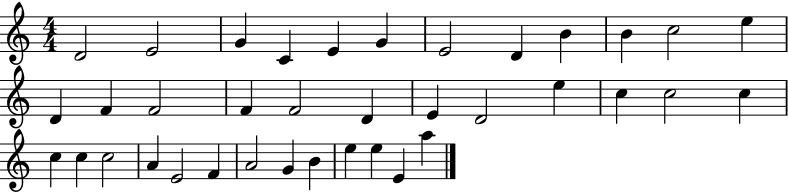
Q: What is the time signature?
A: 4/4